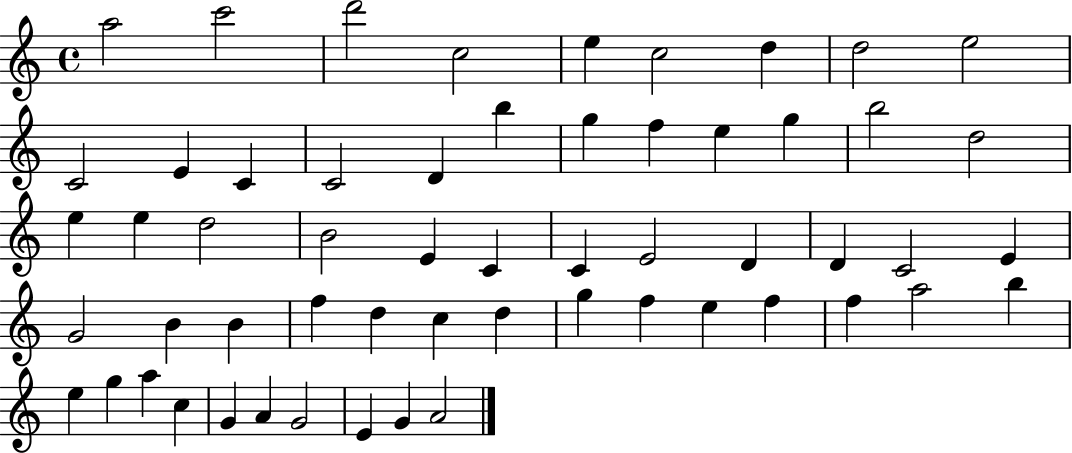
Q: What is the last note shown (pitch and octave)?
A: A4